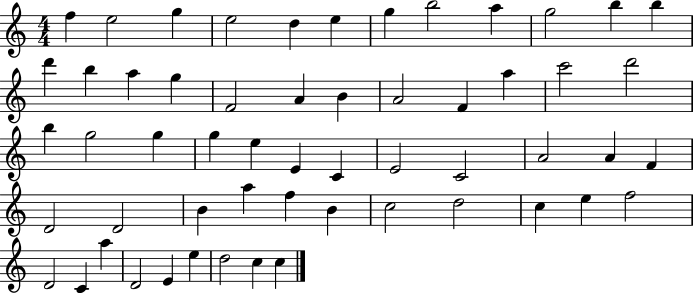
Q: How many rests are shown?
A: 0